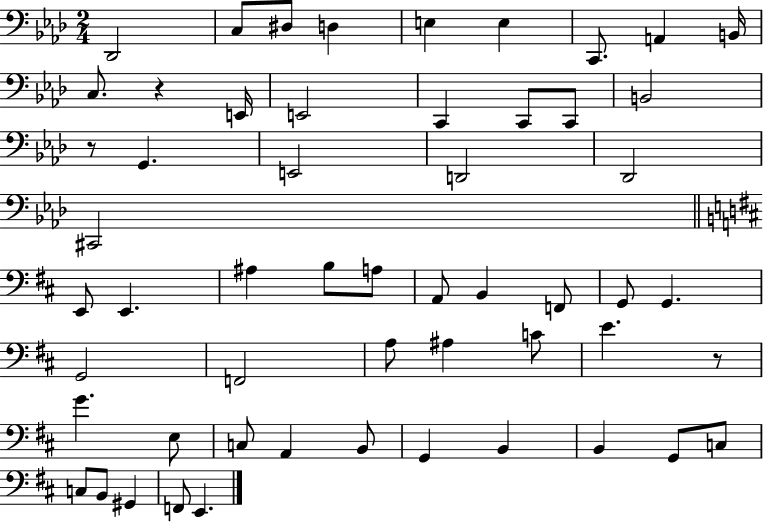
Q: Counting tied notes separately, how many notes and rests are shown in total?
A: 55